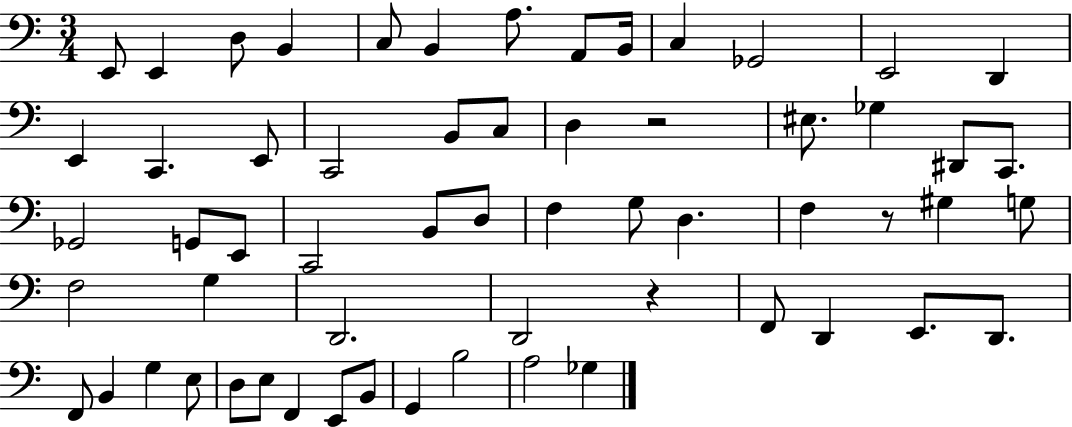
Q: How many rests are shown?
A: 3